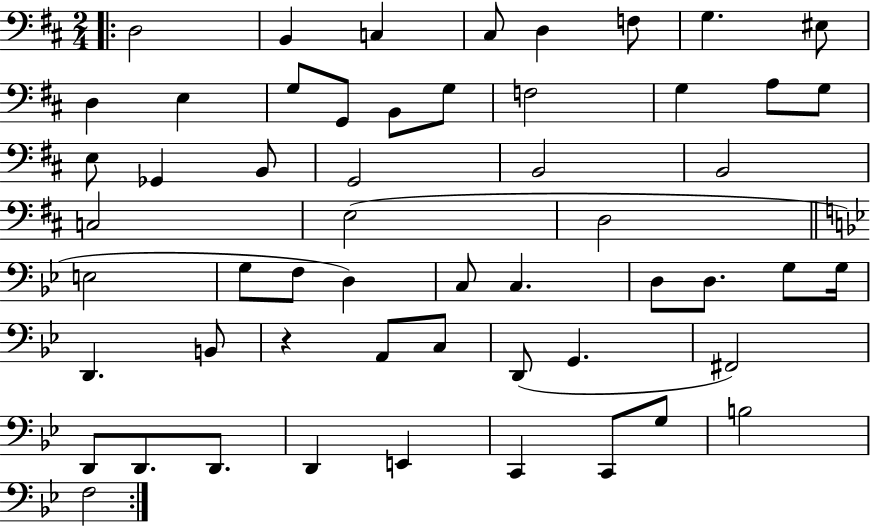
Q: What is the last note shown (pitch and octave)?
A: F3